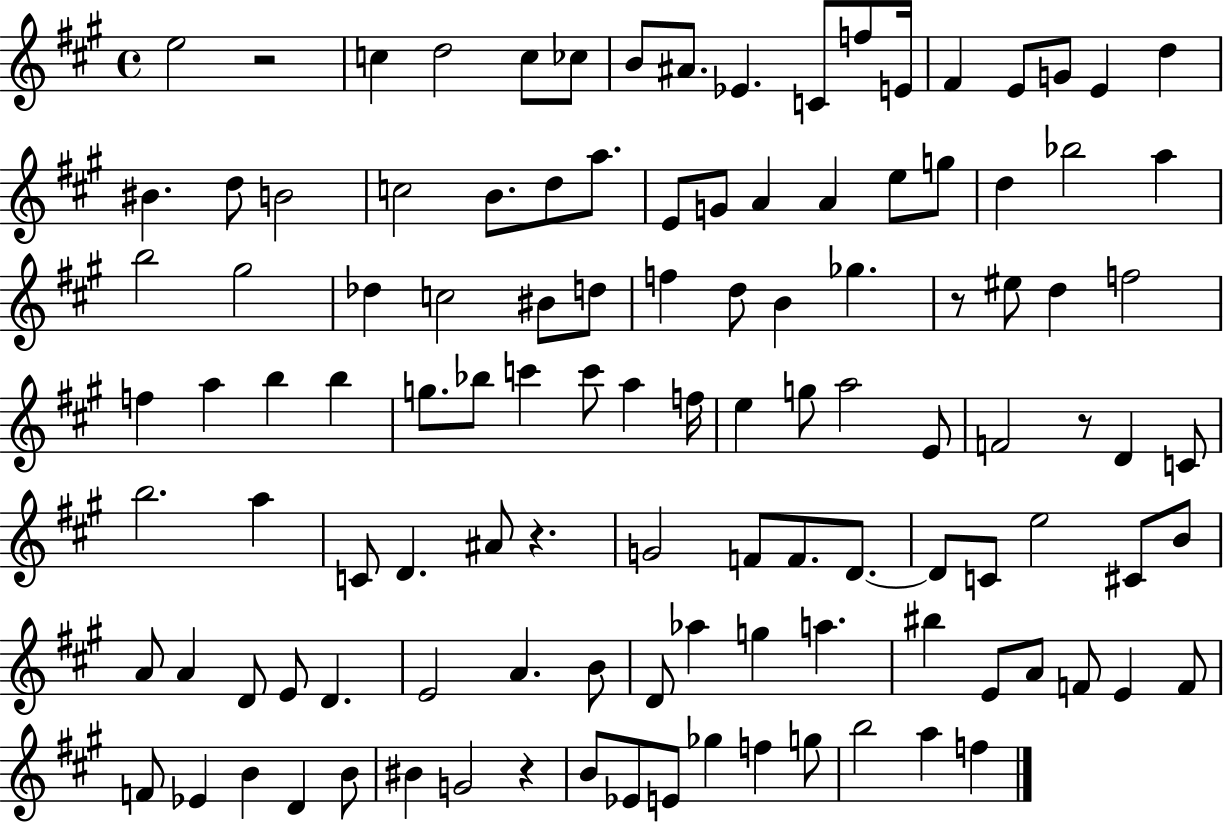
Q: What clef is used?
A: treble